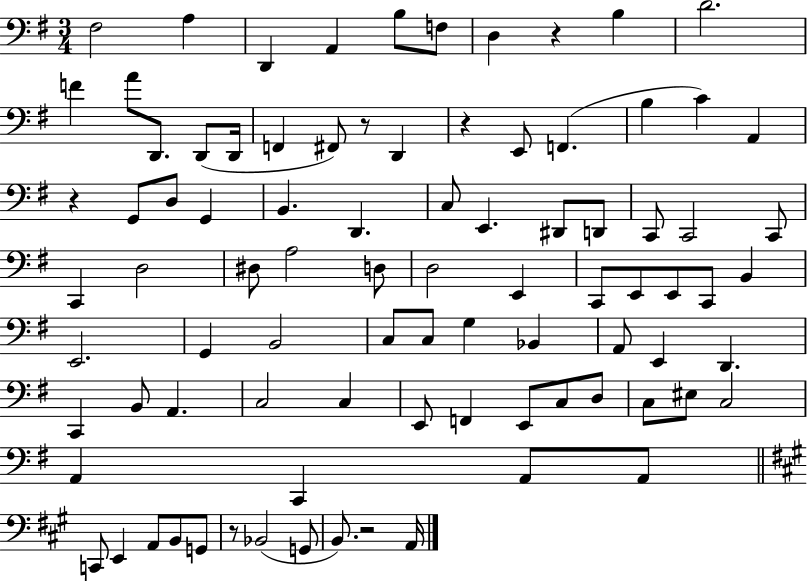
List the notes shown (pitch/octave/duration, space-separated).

F#3/h A3/q D2/q A2/q B3/e F3/e D3/q R/q B3/q D4/h. F4/q A4/e D2/e. D2/e D2/s F2/q F#2/e R/e D2/q R/q E2/e F2/q. B3/q C4/q A2/q R/q G2/e D3/e G2/q B2/q. D2/q. C3/e E2/q. D#2/e D2/e C2/e C2/h C2/e C2/q D3/h D#3/e A3/h D3/e D3/h E2/q C2/e E2/e E2/e C2/e B2/q E2/h. G2/q B2/h C3/e C3/e G3/q Bb2/q A2/e E2/q D2/q. C2/q B2/e A2/q. C3/h C3/q E2/e F2/q E2/e C3/e D3/e C3/e E#3/e C3/h A2/q C2/q A2/e A2/e C2/e E2/q A2/e B2/e G2/e R/e Bb2/h G2/e B2/e. R/h A2/s